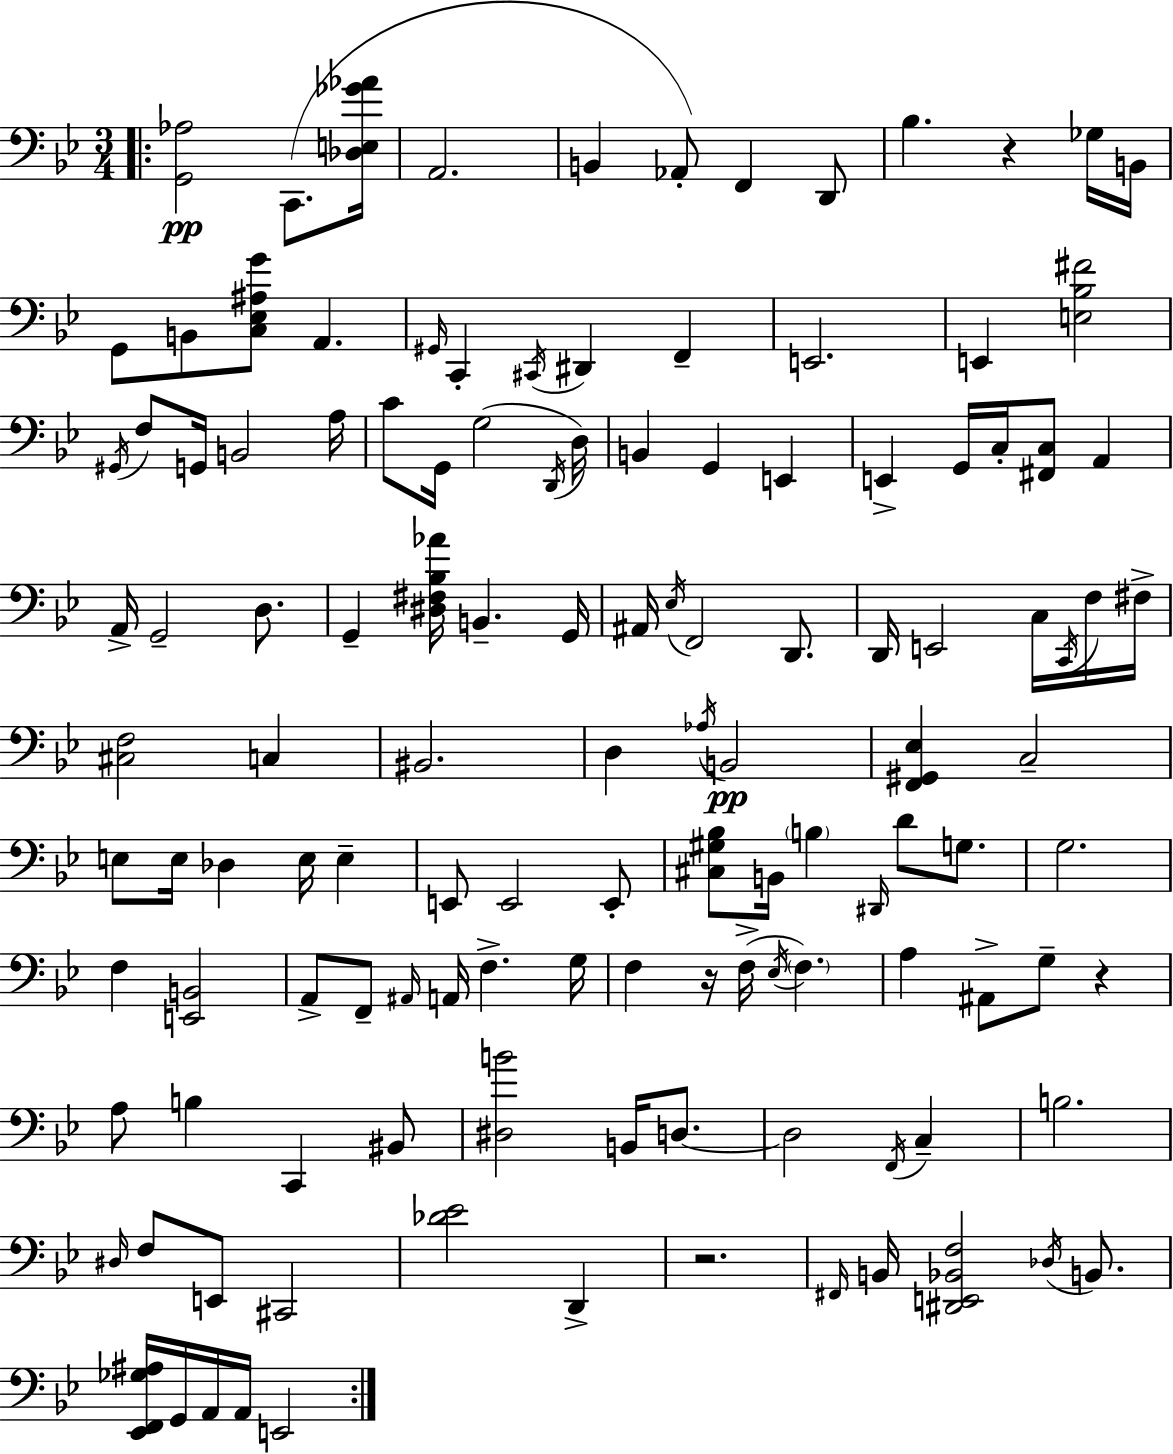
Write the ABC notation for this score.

X:1
T:
M:3/4
L:1/8
K:Bb clef=bass
|: !pp![G,,_A,]4 (C,,3/2 [_D,=E,_G_A]/2 | A,,6 | =B,,2 ._A,,) F,,2 D,, | B,3 z2 _G,/2 =B,,/2 |
G,, =B,, [C,E,^A,G] =A,,3 | {^G,,/2} .C,,2 {/^C,,/2} ^D,,2 !tenuto!F,,2 | =E,,6 | =E,,2 [=E,B,^F]4 |
{/^G,,/2} F, =G,,/2 =B,,4 A,/2 | C G,,/2 (G,4 {/D,,/2} D,/2) | =B,,2 G,,2 =E,,2 | !accent!=E,,2 G,,/2 .C,/2 [^F,,C,] A,,2 |
!accent!A,,/2 !tenuto!G,,4 D,3/2 | !tenuto!G,,2 [^D,^F,B,_A]/2 !tenuto!=B,,3 G,,/2 | ^A,,/2 {/E,/2} F,,4 D,,3/2 | D,,/2 =E,,4 C,/2 {/C,,/2} F,/2 !accent!^F,/2 |
[^C,F,]4 =C,2 | ^B,,6 | D,2 {/_A,/2} !pp!=B,,4 | [F,,^G,,E,]2 !tenuto!C,4 |
=E, =E,/2 _D,2 =E,/2 !tenuto!=E,2 | =E,, =E,,4 .=E,, | [^C,^G,B,] =B,,/2 =B,2 {^D,,/2} =D =G,3/2 | G,6 |
F,2 [=E,,=B,,]4 | !accent!A,, !tenuto!F,, {^A,,/2} =A,,/2 !accent!F,3 G,/2 | F,2 z/2 (!accent!F,/2 {/E,/2} F,3) | A,2 !accent!^A,, !tenuto!G, z2 |
A, =B,2 C,,2 ^B,, | [^D,=B]4 =B,,/2 =D,3/2- | D,4 {/F,,/2} !tenuto!C,2 | =B,6 |
{^D,/2} F, =E,, ^C,,4 | [_DE]4 !accent!=D,,2 | z6 | {^F,,/2} =B,,/2 [^D,,=E,,_B,,=F,]4 {/_D,/2} =B,,3/2 |
[E,,F,,_G,^A,]/2 =G,,/2 =A,,/2 =A,,/2 =E,,4 :|